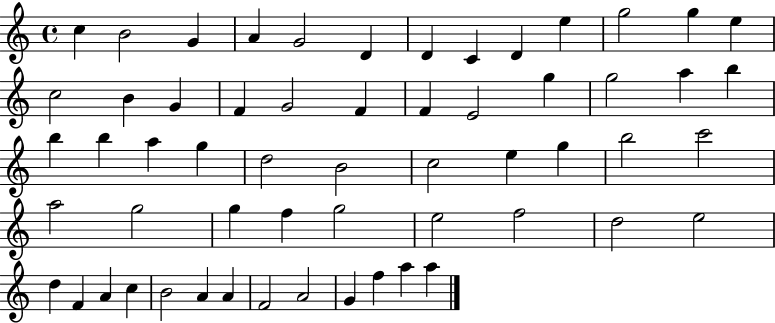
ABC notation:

X:1
T:
M:C
L:1/8
K:C
c2 B4 G2 | A2 G4 D2 | D2 C2 D2 e2 | g4 g2 e2 |
c4 B2 G2 | F2 G4 F2 | F2 E4 g2 | g4 a2 b2 |
b2 b2 a2 g2 | d4 B4 | c4 e2 g2 | b4 c'4 |
a4 g4 | g2 f2 g4 | e4 f4 | d4 e4 |
d2 F2 A2 c2 | B4 A2 A2 | F4 A4 | G2 f2 a2 a2 |]